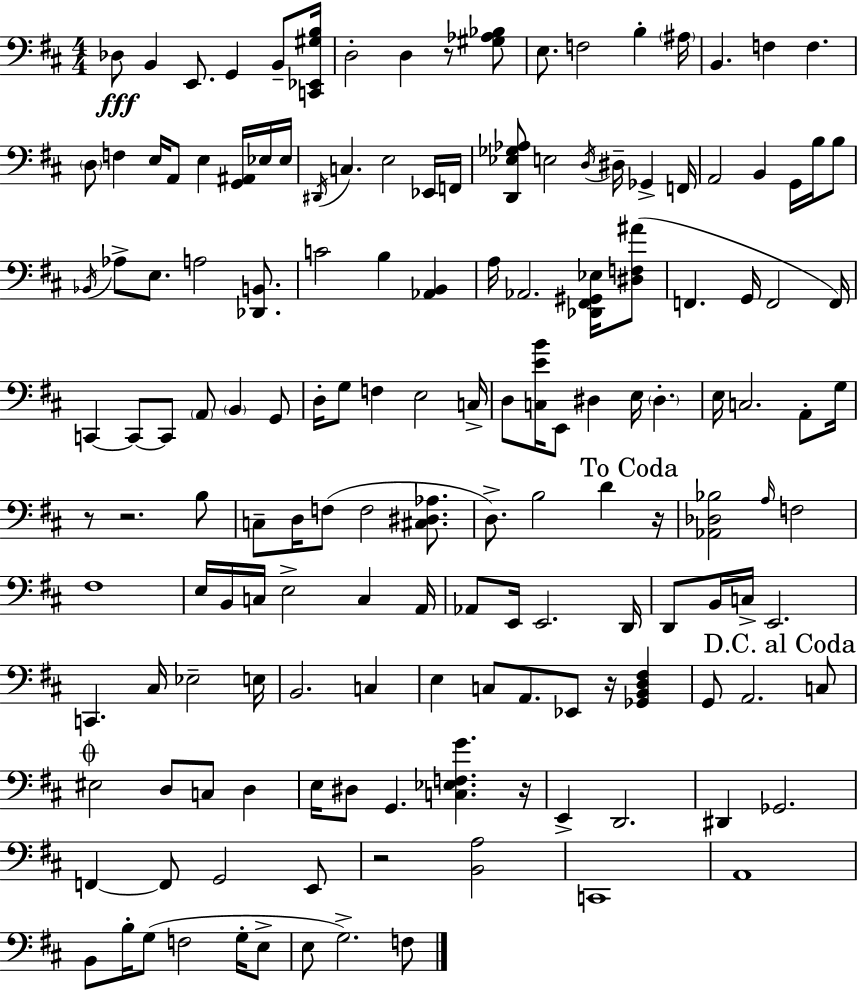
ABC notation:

X:1
T:
M:4/4
L:1/8
K:D clef=bass
!fff!_D, B,,2 E,,3/2 G,,2 !tenuto!B,, [=C,,_E,,^G,B,]/2 | .D,4 D,2 z [^G,_A,_B,] | E,3/2 =F,4 .B,2 ^A,/2 | B,,3 =F,2 =F,3 |
D, =F,2 E,/2 A,, E,2 [G,,^A,,]/2 _E,/2 _E,/2 | {/^D,,/2} =C,3 E,4 _E,,/2 =F,,/2 | [D,,_E,_G,_A,] =E,4 {/D,/2} !tenuto!^D,/2 !accent!_G,,2 =F,,/2 | A,,4 B,,2 G,,/2 B,/2 B, |
{/_B,,/2} !accent!_A, E,3/2 =A,4 [_D,,=B,,]3/2 | =C4 B,2 [_A,,B,,]2 | A,/2 _A,,6 [_D,,F,,^G,,_E,]/2 ([^D,=F,^A] | =F,,3 G,,/2 =F,,4 =F,,/2) |
=C,,2- =C,,- =C,, A,, B,,2 G,, | .D,/2 G, =F,2 E,4 !accent!=C,/2 | D, [=C,EB]/2 E,, ^D,2 E,/2 .^D,3 | E,/2 =C,6 .A,, G,/2 |
z z6 B, | !tenuto!=C, D,/2 (=F, =F,4 [^C,^D,_A,]3/2 | !accent!D,3/2) B,4 D2 z/2 "^To Coda"| [_A,,_D,_B,]4 {=A,/2} =F,4 |
F,8 | E,/2 B,,/2 =C,/2 !accent!E,4 =C,2 A,,/2 | _A,, E,,/2 E,,6 D,,/2 | D,, B,,/2 !accent!=C,/2 E,,6 |
=C,,3 ^C,/2 !tenuto!_E,4 =E,/2 | B,,6 =C,2 | E,2 =C, A,,3/2 _E,, z/2 [_G,,B,,D,F,]2 | G,, A,,6 =C, "^D.C. al Coda"|
!coda!^E,4 D, =C, D,2 | E,/2 ^D, G,,3 [=C,_E,=F,G]3 z/2 | !accent!E,,2 D,,6 | ^D,,2 _G,,6 |
=F,,2- =F,, G,,4 E,, | z4 [B,,A,]4 | =C,,8 | A,,8 |
B,, .B,/2 (G, =F,4 .G,/2 !accent!E, | E, !accent!G,6) =F, |]